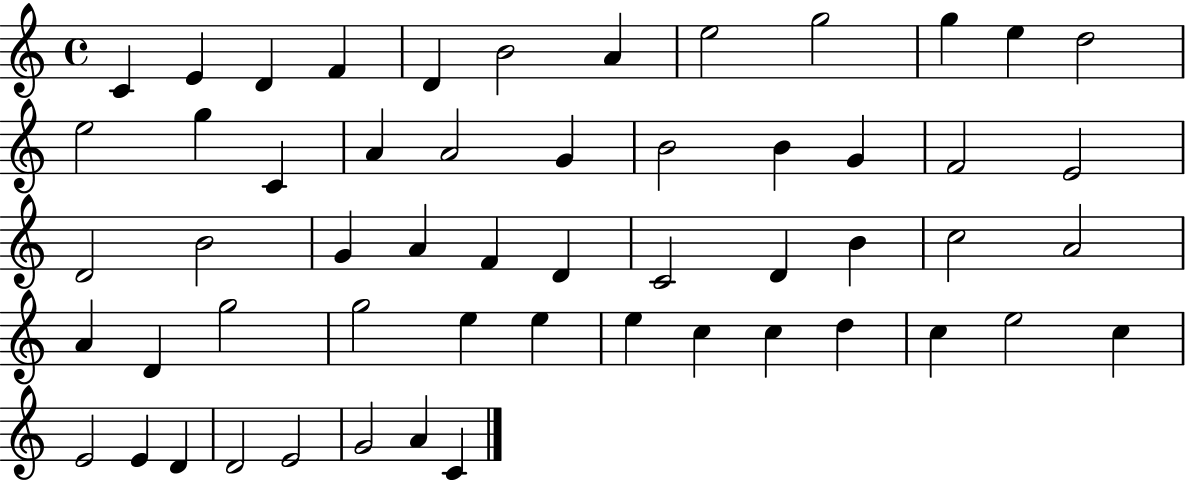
{
  \clef treble
  \time 4/4
  \defaultTimeSignature
  \key c \major
  c'4 e'4 d'4 f'4 | d'4 b'2 a'4 | e''2 g''2 | g''4 e''4 d''2 | \break e''2 g''4 c'4 | a'4 a'2 g'4 | b'2 b'4 g'4 | f'2 e'2 | \break d'2 b'2 | g'4 a'4 f'4 d'4 | c'2 d'4 b'4 | c''2 a'2 | \break a'4 d'4 g''2 | g''2 e''4 e''4 | e''4 c''4 c''4 d''4 | c''4 e''2 c''4 | \break e'2 e'4 d'4 | d'2 e'2 | g'2 a'4 c'4 | \bar "|."
}